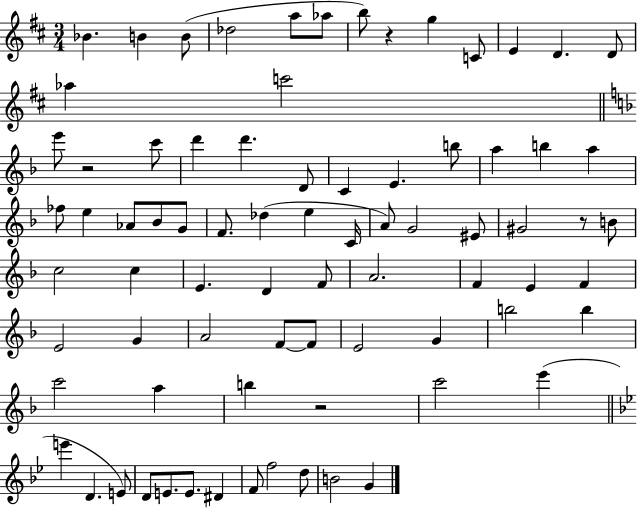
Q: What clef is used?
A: treble